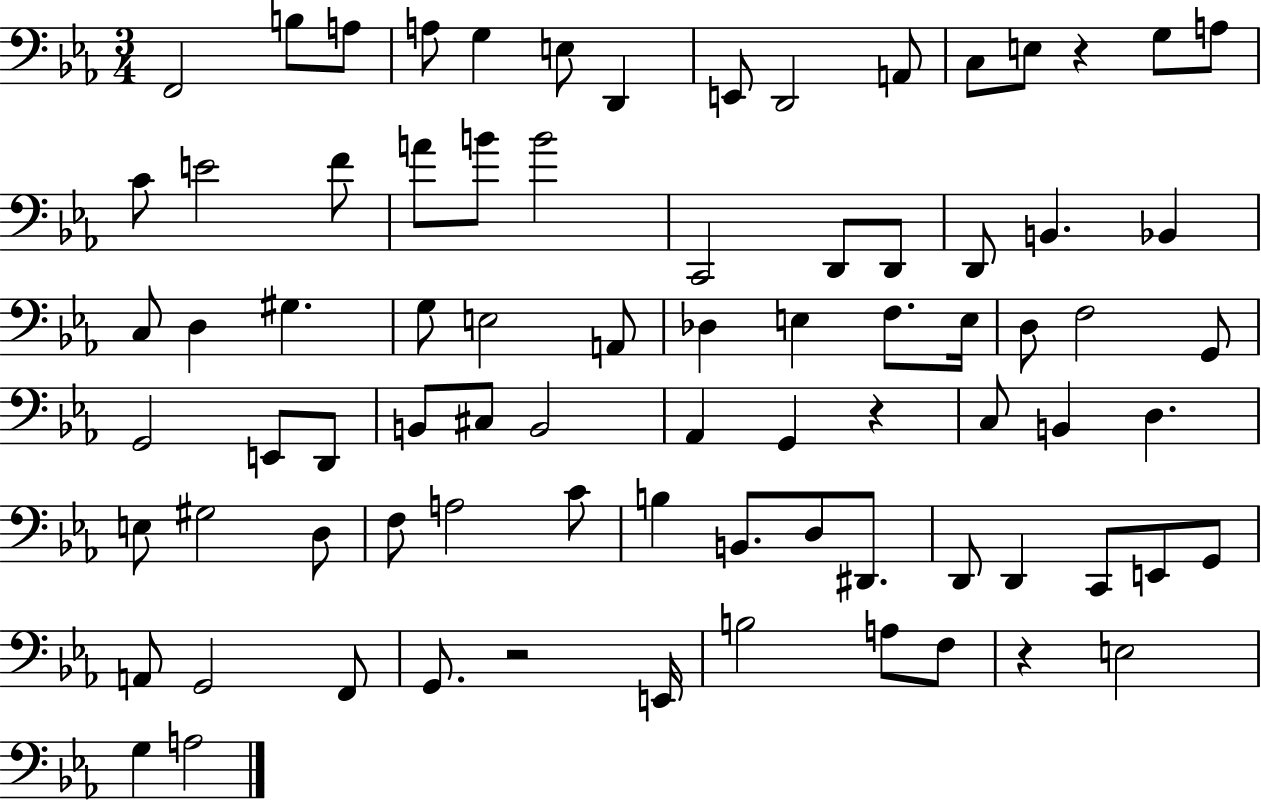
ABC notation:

X:1
T:
M:3/4
L:1/8
K:Eb clef=bass
F,,4 =B, =A, | =A, G,2 =E, D,,2 | =E,, D,,4 =A,, | C, =E, z2 G, =A, |
C =E4 F | =A =B =B4 | C,,4 D,, D,, | D,, =B,,3 _B,,2 |
C, D,2 ^G,3 | G, =E,4 =A,, | _D,2 =E,2 F,3/2 =E,/2 | D, F,4 G,, |
G,,4 =E,, D,, | =B,, ^C, =B,,4 | A,,2 G,,2 z2 | C, =B,,2 D,3 |
=E, ^G,4 D, | F, =A,4 C | =B,2 =B,,3/2 D, ^D,,3/2 | D,, D,,2 C,, =E,, G,, |
=A,, G,,4 F,, | G,,3/2 z4 =E,,/2 | =B,4 =A, F, | z2 =E,4 |
G,2 =A,4 |]